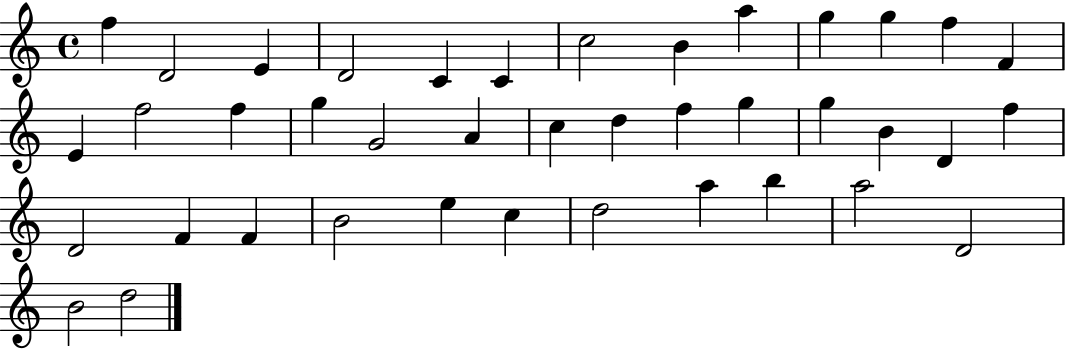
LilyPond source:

{
  \clef treble
  \time 4/4
  \defaultTimeSignature
  \key c \major
  f''4 d'2 e'4 | d'2 c'4 c'4 | c''2 b'4 a''4 | g''4 g''4 f''4 f'4 | \break e'4 f''2 f''4 | g''4 g'2 a'4 | c''4 d''4 f''4 g''4 | g''4 b'4 d'4 f''4 | \break d'2 f'4 f'4 | b'2 e''4 c''4 | d''2 a''4 b''4 | a''2 d'2 | \break b'2 d''2 | \bar "|."
}